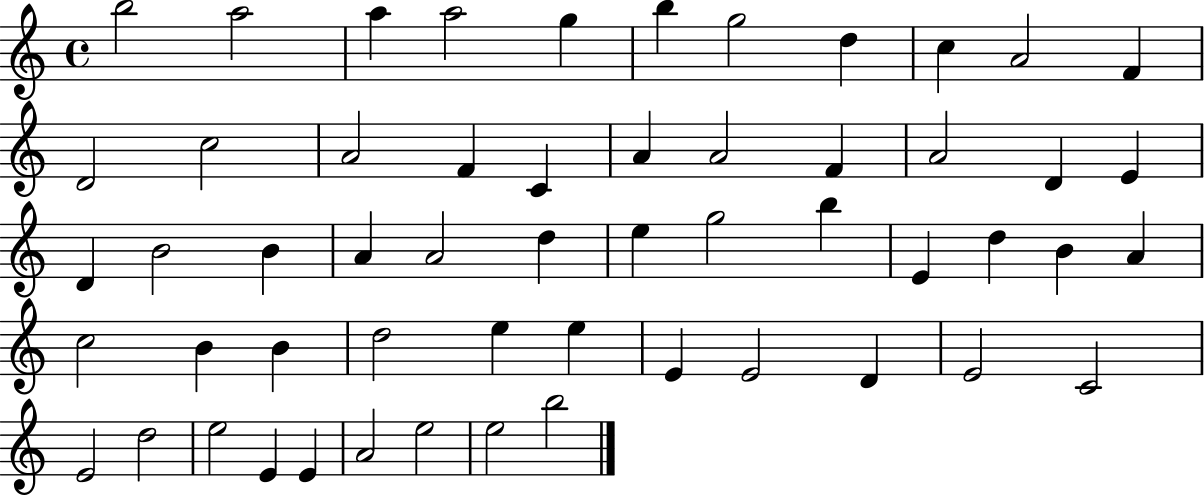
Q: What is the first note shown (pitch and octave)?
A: B5